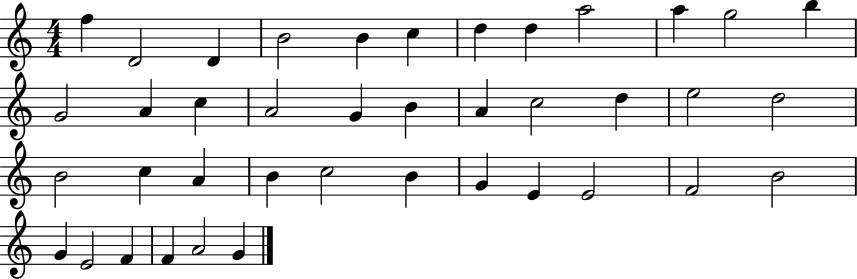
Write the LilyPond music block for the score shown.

{
  \clef treble
  \numericTimeSignature
  \time 4/4
  \key c \major
  f''4 d'2 d'4 | b'2 b'4 c''4 | d''4 d''4 a''2 | a''4 g''2 b''4 | \break g'2 a'4 c''4 | a'2 g'4 b'4 | a'4 c''2 d''4 | e''2 d''2 | \break b'2 c''4 a'4 | b'4 c''2 b'4 | g'4 e'4 e'2 | f'2 b'2 | \break g'4 e'2 f'4 | f'4 a'2 g'4 | \bar "|."
}